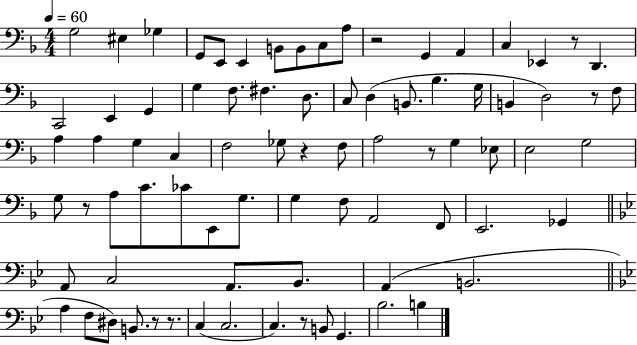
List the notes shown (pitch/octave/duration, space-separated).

G3/h E#3/q Gb3/q G2/e E2/e E2/q B2/e B2/e C3/e A3/e R/h G2/q A2/q C3/q Eb2/q R/e D2/q. C2/h E2/q G2/q G3/q F3/e. F#3/q. D3/e. C3/e D3/q B2/e. Bb3/q. G3/s B2/q D3/h R/e F3/e A3/q A3/q G3/q C3/q F3/h Gb3/e R/q F3/e A3/h R/e G3/q Eb3/e E3/h G3/h G3/e R/e A3/e C4/e. Cb4/e E2/e G3/e. G3/q F3/e A2/h F2/e E2/h. Gb2/q A2/e C3/h A2/e. Bb2/e. A2/q B2/h. A3/q F3/e D#3/e B2/e. R/e R/e. C3/q C3/h. C3/q. R/e B2/e G2/q. Bb3/h. B3/q